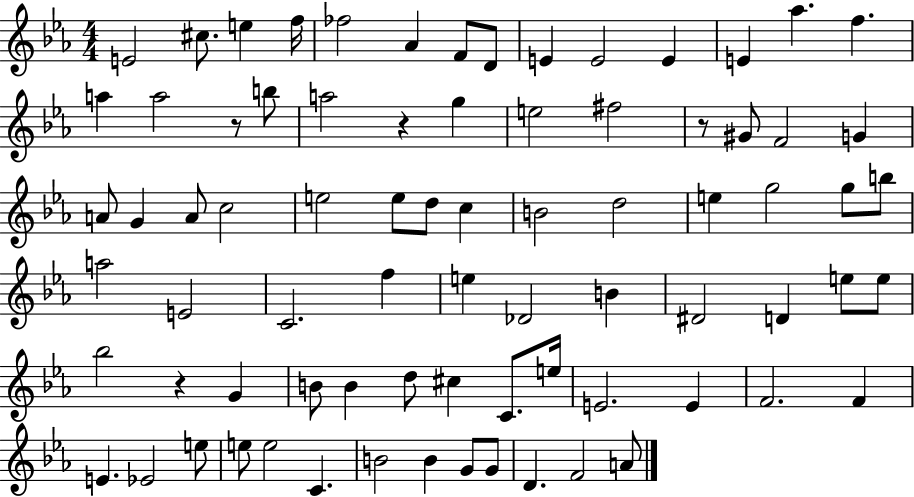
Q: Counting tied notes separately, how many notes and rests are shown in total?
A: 78